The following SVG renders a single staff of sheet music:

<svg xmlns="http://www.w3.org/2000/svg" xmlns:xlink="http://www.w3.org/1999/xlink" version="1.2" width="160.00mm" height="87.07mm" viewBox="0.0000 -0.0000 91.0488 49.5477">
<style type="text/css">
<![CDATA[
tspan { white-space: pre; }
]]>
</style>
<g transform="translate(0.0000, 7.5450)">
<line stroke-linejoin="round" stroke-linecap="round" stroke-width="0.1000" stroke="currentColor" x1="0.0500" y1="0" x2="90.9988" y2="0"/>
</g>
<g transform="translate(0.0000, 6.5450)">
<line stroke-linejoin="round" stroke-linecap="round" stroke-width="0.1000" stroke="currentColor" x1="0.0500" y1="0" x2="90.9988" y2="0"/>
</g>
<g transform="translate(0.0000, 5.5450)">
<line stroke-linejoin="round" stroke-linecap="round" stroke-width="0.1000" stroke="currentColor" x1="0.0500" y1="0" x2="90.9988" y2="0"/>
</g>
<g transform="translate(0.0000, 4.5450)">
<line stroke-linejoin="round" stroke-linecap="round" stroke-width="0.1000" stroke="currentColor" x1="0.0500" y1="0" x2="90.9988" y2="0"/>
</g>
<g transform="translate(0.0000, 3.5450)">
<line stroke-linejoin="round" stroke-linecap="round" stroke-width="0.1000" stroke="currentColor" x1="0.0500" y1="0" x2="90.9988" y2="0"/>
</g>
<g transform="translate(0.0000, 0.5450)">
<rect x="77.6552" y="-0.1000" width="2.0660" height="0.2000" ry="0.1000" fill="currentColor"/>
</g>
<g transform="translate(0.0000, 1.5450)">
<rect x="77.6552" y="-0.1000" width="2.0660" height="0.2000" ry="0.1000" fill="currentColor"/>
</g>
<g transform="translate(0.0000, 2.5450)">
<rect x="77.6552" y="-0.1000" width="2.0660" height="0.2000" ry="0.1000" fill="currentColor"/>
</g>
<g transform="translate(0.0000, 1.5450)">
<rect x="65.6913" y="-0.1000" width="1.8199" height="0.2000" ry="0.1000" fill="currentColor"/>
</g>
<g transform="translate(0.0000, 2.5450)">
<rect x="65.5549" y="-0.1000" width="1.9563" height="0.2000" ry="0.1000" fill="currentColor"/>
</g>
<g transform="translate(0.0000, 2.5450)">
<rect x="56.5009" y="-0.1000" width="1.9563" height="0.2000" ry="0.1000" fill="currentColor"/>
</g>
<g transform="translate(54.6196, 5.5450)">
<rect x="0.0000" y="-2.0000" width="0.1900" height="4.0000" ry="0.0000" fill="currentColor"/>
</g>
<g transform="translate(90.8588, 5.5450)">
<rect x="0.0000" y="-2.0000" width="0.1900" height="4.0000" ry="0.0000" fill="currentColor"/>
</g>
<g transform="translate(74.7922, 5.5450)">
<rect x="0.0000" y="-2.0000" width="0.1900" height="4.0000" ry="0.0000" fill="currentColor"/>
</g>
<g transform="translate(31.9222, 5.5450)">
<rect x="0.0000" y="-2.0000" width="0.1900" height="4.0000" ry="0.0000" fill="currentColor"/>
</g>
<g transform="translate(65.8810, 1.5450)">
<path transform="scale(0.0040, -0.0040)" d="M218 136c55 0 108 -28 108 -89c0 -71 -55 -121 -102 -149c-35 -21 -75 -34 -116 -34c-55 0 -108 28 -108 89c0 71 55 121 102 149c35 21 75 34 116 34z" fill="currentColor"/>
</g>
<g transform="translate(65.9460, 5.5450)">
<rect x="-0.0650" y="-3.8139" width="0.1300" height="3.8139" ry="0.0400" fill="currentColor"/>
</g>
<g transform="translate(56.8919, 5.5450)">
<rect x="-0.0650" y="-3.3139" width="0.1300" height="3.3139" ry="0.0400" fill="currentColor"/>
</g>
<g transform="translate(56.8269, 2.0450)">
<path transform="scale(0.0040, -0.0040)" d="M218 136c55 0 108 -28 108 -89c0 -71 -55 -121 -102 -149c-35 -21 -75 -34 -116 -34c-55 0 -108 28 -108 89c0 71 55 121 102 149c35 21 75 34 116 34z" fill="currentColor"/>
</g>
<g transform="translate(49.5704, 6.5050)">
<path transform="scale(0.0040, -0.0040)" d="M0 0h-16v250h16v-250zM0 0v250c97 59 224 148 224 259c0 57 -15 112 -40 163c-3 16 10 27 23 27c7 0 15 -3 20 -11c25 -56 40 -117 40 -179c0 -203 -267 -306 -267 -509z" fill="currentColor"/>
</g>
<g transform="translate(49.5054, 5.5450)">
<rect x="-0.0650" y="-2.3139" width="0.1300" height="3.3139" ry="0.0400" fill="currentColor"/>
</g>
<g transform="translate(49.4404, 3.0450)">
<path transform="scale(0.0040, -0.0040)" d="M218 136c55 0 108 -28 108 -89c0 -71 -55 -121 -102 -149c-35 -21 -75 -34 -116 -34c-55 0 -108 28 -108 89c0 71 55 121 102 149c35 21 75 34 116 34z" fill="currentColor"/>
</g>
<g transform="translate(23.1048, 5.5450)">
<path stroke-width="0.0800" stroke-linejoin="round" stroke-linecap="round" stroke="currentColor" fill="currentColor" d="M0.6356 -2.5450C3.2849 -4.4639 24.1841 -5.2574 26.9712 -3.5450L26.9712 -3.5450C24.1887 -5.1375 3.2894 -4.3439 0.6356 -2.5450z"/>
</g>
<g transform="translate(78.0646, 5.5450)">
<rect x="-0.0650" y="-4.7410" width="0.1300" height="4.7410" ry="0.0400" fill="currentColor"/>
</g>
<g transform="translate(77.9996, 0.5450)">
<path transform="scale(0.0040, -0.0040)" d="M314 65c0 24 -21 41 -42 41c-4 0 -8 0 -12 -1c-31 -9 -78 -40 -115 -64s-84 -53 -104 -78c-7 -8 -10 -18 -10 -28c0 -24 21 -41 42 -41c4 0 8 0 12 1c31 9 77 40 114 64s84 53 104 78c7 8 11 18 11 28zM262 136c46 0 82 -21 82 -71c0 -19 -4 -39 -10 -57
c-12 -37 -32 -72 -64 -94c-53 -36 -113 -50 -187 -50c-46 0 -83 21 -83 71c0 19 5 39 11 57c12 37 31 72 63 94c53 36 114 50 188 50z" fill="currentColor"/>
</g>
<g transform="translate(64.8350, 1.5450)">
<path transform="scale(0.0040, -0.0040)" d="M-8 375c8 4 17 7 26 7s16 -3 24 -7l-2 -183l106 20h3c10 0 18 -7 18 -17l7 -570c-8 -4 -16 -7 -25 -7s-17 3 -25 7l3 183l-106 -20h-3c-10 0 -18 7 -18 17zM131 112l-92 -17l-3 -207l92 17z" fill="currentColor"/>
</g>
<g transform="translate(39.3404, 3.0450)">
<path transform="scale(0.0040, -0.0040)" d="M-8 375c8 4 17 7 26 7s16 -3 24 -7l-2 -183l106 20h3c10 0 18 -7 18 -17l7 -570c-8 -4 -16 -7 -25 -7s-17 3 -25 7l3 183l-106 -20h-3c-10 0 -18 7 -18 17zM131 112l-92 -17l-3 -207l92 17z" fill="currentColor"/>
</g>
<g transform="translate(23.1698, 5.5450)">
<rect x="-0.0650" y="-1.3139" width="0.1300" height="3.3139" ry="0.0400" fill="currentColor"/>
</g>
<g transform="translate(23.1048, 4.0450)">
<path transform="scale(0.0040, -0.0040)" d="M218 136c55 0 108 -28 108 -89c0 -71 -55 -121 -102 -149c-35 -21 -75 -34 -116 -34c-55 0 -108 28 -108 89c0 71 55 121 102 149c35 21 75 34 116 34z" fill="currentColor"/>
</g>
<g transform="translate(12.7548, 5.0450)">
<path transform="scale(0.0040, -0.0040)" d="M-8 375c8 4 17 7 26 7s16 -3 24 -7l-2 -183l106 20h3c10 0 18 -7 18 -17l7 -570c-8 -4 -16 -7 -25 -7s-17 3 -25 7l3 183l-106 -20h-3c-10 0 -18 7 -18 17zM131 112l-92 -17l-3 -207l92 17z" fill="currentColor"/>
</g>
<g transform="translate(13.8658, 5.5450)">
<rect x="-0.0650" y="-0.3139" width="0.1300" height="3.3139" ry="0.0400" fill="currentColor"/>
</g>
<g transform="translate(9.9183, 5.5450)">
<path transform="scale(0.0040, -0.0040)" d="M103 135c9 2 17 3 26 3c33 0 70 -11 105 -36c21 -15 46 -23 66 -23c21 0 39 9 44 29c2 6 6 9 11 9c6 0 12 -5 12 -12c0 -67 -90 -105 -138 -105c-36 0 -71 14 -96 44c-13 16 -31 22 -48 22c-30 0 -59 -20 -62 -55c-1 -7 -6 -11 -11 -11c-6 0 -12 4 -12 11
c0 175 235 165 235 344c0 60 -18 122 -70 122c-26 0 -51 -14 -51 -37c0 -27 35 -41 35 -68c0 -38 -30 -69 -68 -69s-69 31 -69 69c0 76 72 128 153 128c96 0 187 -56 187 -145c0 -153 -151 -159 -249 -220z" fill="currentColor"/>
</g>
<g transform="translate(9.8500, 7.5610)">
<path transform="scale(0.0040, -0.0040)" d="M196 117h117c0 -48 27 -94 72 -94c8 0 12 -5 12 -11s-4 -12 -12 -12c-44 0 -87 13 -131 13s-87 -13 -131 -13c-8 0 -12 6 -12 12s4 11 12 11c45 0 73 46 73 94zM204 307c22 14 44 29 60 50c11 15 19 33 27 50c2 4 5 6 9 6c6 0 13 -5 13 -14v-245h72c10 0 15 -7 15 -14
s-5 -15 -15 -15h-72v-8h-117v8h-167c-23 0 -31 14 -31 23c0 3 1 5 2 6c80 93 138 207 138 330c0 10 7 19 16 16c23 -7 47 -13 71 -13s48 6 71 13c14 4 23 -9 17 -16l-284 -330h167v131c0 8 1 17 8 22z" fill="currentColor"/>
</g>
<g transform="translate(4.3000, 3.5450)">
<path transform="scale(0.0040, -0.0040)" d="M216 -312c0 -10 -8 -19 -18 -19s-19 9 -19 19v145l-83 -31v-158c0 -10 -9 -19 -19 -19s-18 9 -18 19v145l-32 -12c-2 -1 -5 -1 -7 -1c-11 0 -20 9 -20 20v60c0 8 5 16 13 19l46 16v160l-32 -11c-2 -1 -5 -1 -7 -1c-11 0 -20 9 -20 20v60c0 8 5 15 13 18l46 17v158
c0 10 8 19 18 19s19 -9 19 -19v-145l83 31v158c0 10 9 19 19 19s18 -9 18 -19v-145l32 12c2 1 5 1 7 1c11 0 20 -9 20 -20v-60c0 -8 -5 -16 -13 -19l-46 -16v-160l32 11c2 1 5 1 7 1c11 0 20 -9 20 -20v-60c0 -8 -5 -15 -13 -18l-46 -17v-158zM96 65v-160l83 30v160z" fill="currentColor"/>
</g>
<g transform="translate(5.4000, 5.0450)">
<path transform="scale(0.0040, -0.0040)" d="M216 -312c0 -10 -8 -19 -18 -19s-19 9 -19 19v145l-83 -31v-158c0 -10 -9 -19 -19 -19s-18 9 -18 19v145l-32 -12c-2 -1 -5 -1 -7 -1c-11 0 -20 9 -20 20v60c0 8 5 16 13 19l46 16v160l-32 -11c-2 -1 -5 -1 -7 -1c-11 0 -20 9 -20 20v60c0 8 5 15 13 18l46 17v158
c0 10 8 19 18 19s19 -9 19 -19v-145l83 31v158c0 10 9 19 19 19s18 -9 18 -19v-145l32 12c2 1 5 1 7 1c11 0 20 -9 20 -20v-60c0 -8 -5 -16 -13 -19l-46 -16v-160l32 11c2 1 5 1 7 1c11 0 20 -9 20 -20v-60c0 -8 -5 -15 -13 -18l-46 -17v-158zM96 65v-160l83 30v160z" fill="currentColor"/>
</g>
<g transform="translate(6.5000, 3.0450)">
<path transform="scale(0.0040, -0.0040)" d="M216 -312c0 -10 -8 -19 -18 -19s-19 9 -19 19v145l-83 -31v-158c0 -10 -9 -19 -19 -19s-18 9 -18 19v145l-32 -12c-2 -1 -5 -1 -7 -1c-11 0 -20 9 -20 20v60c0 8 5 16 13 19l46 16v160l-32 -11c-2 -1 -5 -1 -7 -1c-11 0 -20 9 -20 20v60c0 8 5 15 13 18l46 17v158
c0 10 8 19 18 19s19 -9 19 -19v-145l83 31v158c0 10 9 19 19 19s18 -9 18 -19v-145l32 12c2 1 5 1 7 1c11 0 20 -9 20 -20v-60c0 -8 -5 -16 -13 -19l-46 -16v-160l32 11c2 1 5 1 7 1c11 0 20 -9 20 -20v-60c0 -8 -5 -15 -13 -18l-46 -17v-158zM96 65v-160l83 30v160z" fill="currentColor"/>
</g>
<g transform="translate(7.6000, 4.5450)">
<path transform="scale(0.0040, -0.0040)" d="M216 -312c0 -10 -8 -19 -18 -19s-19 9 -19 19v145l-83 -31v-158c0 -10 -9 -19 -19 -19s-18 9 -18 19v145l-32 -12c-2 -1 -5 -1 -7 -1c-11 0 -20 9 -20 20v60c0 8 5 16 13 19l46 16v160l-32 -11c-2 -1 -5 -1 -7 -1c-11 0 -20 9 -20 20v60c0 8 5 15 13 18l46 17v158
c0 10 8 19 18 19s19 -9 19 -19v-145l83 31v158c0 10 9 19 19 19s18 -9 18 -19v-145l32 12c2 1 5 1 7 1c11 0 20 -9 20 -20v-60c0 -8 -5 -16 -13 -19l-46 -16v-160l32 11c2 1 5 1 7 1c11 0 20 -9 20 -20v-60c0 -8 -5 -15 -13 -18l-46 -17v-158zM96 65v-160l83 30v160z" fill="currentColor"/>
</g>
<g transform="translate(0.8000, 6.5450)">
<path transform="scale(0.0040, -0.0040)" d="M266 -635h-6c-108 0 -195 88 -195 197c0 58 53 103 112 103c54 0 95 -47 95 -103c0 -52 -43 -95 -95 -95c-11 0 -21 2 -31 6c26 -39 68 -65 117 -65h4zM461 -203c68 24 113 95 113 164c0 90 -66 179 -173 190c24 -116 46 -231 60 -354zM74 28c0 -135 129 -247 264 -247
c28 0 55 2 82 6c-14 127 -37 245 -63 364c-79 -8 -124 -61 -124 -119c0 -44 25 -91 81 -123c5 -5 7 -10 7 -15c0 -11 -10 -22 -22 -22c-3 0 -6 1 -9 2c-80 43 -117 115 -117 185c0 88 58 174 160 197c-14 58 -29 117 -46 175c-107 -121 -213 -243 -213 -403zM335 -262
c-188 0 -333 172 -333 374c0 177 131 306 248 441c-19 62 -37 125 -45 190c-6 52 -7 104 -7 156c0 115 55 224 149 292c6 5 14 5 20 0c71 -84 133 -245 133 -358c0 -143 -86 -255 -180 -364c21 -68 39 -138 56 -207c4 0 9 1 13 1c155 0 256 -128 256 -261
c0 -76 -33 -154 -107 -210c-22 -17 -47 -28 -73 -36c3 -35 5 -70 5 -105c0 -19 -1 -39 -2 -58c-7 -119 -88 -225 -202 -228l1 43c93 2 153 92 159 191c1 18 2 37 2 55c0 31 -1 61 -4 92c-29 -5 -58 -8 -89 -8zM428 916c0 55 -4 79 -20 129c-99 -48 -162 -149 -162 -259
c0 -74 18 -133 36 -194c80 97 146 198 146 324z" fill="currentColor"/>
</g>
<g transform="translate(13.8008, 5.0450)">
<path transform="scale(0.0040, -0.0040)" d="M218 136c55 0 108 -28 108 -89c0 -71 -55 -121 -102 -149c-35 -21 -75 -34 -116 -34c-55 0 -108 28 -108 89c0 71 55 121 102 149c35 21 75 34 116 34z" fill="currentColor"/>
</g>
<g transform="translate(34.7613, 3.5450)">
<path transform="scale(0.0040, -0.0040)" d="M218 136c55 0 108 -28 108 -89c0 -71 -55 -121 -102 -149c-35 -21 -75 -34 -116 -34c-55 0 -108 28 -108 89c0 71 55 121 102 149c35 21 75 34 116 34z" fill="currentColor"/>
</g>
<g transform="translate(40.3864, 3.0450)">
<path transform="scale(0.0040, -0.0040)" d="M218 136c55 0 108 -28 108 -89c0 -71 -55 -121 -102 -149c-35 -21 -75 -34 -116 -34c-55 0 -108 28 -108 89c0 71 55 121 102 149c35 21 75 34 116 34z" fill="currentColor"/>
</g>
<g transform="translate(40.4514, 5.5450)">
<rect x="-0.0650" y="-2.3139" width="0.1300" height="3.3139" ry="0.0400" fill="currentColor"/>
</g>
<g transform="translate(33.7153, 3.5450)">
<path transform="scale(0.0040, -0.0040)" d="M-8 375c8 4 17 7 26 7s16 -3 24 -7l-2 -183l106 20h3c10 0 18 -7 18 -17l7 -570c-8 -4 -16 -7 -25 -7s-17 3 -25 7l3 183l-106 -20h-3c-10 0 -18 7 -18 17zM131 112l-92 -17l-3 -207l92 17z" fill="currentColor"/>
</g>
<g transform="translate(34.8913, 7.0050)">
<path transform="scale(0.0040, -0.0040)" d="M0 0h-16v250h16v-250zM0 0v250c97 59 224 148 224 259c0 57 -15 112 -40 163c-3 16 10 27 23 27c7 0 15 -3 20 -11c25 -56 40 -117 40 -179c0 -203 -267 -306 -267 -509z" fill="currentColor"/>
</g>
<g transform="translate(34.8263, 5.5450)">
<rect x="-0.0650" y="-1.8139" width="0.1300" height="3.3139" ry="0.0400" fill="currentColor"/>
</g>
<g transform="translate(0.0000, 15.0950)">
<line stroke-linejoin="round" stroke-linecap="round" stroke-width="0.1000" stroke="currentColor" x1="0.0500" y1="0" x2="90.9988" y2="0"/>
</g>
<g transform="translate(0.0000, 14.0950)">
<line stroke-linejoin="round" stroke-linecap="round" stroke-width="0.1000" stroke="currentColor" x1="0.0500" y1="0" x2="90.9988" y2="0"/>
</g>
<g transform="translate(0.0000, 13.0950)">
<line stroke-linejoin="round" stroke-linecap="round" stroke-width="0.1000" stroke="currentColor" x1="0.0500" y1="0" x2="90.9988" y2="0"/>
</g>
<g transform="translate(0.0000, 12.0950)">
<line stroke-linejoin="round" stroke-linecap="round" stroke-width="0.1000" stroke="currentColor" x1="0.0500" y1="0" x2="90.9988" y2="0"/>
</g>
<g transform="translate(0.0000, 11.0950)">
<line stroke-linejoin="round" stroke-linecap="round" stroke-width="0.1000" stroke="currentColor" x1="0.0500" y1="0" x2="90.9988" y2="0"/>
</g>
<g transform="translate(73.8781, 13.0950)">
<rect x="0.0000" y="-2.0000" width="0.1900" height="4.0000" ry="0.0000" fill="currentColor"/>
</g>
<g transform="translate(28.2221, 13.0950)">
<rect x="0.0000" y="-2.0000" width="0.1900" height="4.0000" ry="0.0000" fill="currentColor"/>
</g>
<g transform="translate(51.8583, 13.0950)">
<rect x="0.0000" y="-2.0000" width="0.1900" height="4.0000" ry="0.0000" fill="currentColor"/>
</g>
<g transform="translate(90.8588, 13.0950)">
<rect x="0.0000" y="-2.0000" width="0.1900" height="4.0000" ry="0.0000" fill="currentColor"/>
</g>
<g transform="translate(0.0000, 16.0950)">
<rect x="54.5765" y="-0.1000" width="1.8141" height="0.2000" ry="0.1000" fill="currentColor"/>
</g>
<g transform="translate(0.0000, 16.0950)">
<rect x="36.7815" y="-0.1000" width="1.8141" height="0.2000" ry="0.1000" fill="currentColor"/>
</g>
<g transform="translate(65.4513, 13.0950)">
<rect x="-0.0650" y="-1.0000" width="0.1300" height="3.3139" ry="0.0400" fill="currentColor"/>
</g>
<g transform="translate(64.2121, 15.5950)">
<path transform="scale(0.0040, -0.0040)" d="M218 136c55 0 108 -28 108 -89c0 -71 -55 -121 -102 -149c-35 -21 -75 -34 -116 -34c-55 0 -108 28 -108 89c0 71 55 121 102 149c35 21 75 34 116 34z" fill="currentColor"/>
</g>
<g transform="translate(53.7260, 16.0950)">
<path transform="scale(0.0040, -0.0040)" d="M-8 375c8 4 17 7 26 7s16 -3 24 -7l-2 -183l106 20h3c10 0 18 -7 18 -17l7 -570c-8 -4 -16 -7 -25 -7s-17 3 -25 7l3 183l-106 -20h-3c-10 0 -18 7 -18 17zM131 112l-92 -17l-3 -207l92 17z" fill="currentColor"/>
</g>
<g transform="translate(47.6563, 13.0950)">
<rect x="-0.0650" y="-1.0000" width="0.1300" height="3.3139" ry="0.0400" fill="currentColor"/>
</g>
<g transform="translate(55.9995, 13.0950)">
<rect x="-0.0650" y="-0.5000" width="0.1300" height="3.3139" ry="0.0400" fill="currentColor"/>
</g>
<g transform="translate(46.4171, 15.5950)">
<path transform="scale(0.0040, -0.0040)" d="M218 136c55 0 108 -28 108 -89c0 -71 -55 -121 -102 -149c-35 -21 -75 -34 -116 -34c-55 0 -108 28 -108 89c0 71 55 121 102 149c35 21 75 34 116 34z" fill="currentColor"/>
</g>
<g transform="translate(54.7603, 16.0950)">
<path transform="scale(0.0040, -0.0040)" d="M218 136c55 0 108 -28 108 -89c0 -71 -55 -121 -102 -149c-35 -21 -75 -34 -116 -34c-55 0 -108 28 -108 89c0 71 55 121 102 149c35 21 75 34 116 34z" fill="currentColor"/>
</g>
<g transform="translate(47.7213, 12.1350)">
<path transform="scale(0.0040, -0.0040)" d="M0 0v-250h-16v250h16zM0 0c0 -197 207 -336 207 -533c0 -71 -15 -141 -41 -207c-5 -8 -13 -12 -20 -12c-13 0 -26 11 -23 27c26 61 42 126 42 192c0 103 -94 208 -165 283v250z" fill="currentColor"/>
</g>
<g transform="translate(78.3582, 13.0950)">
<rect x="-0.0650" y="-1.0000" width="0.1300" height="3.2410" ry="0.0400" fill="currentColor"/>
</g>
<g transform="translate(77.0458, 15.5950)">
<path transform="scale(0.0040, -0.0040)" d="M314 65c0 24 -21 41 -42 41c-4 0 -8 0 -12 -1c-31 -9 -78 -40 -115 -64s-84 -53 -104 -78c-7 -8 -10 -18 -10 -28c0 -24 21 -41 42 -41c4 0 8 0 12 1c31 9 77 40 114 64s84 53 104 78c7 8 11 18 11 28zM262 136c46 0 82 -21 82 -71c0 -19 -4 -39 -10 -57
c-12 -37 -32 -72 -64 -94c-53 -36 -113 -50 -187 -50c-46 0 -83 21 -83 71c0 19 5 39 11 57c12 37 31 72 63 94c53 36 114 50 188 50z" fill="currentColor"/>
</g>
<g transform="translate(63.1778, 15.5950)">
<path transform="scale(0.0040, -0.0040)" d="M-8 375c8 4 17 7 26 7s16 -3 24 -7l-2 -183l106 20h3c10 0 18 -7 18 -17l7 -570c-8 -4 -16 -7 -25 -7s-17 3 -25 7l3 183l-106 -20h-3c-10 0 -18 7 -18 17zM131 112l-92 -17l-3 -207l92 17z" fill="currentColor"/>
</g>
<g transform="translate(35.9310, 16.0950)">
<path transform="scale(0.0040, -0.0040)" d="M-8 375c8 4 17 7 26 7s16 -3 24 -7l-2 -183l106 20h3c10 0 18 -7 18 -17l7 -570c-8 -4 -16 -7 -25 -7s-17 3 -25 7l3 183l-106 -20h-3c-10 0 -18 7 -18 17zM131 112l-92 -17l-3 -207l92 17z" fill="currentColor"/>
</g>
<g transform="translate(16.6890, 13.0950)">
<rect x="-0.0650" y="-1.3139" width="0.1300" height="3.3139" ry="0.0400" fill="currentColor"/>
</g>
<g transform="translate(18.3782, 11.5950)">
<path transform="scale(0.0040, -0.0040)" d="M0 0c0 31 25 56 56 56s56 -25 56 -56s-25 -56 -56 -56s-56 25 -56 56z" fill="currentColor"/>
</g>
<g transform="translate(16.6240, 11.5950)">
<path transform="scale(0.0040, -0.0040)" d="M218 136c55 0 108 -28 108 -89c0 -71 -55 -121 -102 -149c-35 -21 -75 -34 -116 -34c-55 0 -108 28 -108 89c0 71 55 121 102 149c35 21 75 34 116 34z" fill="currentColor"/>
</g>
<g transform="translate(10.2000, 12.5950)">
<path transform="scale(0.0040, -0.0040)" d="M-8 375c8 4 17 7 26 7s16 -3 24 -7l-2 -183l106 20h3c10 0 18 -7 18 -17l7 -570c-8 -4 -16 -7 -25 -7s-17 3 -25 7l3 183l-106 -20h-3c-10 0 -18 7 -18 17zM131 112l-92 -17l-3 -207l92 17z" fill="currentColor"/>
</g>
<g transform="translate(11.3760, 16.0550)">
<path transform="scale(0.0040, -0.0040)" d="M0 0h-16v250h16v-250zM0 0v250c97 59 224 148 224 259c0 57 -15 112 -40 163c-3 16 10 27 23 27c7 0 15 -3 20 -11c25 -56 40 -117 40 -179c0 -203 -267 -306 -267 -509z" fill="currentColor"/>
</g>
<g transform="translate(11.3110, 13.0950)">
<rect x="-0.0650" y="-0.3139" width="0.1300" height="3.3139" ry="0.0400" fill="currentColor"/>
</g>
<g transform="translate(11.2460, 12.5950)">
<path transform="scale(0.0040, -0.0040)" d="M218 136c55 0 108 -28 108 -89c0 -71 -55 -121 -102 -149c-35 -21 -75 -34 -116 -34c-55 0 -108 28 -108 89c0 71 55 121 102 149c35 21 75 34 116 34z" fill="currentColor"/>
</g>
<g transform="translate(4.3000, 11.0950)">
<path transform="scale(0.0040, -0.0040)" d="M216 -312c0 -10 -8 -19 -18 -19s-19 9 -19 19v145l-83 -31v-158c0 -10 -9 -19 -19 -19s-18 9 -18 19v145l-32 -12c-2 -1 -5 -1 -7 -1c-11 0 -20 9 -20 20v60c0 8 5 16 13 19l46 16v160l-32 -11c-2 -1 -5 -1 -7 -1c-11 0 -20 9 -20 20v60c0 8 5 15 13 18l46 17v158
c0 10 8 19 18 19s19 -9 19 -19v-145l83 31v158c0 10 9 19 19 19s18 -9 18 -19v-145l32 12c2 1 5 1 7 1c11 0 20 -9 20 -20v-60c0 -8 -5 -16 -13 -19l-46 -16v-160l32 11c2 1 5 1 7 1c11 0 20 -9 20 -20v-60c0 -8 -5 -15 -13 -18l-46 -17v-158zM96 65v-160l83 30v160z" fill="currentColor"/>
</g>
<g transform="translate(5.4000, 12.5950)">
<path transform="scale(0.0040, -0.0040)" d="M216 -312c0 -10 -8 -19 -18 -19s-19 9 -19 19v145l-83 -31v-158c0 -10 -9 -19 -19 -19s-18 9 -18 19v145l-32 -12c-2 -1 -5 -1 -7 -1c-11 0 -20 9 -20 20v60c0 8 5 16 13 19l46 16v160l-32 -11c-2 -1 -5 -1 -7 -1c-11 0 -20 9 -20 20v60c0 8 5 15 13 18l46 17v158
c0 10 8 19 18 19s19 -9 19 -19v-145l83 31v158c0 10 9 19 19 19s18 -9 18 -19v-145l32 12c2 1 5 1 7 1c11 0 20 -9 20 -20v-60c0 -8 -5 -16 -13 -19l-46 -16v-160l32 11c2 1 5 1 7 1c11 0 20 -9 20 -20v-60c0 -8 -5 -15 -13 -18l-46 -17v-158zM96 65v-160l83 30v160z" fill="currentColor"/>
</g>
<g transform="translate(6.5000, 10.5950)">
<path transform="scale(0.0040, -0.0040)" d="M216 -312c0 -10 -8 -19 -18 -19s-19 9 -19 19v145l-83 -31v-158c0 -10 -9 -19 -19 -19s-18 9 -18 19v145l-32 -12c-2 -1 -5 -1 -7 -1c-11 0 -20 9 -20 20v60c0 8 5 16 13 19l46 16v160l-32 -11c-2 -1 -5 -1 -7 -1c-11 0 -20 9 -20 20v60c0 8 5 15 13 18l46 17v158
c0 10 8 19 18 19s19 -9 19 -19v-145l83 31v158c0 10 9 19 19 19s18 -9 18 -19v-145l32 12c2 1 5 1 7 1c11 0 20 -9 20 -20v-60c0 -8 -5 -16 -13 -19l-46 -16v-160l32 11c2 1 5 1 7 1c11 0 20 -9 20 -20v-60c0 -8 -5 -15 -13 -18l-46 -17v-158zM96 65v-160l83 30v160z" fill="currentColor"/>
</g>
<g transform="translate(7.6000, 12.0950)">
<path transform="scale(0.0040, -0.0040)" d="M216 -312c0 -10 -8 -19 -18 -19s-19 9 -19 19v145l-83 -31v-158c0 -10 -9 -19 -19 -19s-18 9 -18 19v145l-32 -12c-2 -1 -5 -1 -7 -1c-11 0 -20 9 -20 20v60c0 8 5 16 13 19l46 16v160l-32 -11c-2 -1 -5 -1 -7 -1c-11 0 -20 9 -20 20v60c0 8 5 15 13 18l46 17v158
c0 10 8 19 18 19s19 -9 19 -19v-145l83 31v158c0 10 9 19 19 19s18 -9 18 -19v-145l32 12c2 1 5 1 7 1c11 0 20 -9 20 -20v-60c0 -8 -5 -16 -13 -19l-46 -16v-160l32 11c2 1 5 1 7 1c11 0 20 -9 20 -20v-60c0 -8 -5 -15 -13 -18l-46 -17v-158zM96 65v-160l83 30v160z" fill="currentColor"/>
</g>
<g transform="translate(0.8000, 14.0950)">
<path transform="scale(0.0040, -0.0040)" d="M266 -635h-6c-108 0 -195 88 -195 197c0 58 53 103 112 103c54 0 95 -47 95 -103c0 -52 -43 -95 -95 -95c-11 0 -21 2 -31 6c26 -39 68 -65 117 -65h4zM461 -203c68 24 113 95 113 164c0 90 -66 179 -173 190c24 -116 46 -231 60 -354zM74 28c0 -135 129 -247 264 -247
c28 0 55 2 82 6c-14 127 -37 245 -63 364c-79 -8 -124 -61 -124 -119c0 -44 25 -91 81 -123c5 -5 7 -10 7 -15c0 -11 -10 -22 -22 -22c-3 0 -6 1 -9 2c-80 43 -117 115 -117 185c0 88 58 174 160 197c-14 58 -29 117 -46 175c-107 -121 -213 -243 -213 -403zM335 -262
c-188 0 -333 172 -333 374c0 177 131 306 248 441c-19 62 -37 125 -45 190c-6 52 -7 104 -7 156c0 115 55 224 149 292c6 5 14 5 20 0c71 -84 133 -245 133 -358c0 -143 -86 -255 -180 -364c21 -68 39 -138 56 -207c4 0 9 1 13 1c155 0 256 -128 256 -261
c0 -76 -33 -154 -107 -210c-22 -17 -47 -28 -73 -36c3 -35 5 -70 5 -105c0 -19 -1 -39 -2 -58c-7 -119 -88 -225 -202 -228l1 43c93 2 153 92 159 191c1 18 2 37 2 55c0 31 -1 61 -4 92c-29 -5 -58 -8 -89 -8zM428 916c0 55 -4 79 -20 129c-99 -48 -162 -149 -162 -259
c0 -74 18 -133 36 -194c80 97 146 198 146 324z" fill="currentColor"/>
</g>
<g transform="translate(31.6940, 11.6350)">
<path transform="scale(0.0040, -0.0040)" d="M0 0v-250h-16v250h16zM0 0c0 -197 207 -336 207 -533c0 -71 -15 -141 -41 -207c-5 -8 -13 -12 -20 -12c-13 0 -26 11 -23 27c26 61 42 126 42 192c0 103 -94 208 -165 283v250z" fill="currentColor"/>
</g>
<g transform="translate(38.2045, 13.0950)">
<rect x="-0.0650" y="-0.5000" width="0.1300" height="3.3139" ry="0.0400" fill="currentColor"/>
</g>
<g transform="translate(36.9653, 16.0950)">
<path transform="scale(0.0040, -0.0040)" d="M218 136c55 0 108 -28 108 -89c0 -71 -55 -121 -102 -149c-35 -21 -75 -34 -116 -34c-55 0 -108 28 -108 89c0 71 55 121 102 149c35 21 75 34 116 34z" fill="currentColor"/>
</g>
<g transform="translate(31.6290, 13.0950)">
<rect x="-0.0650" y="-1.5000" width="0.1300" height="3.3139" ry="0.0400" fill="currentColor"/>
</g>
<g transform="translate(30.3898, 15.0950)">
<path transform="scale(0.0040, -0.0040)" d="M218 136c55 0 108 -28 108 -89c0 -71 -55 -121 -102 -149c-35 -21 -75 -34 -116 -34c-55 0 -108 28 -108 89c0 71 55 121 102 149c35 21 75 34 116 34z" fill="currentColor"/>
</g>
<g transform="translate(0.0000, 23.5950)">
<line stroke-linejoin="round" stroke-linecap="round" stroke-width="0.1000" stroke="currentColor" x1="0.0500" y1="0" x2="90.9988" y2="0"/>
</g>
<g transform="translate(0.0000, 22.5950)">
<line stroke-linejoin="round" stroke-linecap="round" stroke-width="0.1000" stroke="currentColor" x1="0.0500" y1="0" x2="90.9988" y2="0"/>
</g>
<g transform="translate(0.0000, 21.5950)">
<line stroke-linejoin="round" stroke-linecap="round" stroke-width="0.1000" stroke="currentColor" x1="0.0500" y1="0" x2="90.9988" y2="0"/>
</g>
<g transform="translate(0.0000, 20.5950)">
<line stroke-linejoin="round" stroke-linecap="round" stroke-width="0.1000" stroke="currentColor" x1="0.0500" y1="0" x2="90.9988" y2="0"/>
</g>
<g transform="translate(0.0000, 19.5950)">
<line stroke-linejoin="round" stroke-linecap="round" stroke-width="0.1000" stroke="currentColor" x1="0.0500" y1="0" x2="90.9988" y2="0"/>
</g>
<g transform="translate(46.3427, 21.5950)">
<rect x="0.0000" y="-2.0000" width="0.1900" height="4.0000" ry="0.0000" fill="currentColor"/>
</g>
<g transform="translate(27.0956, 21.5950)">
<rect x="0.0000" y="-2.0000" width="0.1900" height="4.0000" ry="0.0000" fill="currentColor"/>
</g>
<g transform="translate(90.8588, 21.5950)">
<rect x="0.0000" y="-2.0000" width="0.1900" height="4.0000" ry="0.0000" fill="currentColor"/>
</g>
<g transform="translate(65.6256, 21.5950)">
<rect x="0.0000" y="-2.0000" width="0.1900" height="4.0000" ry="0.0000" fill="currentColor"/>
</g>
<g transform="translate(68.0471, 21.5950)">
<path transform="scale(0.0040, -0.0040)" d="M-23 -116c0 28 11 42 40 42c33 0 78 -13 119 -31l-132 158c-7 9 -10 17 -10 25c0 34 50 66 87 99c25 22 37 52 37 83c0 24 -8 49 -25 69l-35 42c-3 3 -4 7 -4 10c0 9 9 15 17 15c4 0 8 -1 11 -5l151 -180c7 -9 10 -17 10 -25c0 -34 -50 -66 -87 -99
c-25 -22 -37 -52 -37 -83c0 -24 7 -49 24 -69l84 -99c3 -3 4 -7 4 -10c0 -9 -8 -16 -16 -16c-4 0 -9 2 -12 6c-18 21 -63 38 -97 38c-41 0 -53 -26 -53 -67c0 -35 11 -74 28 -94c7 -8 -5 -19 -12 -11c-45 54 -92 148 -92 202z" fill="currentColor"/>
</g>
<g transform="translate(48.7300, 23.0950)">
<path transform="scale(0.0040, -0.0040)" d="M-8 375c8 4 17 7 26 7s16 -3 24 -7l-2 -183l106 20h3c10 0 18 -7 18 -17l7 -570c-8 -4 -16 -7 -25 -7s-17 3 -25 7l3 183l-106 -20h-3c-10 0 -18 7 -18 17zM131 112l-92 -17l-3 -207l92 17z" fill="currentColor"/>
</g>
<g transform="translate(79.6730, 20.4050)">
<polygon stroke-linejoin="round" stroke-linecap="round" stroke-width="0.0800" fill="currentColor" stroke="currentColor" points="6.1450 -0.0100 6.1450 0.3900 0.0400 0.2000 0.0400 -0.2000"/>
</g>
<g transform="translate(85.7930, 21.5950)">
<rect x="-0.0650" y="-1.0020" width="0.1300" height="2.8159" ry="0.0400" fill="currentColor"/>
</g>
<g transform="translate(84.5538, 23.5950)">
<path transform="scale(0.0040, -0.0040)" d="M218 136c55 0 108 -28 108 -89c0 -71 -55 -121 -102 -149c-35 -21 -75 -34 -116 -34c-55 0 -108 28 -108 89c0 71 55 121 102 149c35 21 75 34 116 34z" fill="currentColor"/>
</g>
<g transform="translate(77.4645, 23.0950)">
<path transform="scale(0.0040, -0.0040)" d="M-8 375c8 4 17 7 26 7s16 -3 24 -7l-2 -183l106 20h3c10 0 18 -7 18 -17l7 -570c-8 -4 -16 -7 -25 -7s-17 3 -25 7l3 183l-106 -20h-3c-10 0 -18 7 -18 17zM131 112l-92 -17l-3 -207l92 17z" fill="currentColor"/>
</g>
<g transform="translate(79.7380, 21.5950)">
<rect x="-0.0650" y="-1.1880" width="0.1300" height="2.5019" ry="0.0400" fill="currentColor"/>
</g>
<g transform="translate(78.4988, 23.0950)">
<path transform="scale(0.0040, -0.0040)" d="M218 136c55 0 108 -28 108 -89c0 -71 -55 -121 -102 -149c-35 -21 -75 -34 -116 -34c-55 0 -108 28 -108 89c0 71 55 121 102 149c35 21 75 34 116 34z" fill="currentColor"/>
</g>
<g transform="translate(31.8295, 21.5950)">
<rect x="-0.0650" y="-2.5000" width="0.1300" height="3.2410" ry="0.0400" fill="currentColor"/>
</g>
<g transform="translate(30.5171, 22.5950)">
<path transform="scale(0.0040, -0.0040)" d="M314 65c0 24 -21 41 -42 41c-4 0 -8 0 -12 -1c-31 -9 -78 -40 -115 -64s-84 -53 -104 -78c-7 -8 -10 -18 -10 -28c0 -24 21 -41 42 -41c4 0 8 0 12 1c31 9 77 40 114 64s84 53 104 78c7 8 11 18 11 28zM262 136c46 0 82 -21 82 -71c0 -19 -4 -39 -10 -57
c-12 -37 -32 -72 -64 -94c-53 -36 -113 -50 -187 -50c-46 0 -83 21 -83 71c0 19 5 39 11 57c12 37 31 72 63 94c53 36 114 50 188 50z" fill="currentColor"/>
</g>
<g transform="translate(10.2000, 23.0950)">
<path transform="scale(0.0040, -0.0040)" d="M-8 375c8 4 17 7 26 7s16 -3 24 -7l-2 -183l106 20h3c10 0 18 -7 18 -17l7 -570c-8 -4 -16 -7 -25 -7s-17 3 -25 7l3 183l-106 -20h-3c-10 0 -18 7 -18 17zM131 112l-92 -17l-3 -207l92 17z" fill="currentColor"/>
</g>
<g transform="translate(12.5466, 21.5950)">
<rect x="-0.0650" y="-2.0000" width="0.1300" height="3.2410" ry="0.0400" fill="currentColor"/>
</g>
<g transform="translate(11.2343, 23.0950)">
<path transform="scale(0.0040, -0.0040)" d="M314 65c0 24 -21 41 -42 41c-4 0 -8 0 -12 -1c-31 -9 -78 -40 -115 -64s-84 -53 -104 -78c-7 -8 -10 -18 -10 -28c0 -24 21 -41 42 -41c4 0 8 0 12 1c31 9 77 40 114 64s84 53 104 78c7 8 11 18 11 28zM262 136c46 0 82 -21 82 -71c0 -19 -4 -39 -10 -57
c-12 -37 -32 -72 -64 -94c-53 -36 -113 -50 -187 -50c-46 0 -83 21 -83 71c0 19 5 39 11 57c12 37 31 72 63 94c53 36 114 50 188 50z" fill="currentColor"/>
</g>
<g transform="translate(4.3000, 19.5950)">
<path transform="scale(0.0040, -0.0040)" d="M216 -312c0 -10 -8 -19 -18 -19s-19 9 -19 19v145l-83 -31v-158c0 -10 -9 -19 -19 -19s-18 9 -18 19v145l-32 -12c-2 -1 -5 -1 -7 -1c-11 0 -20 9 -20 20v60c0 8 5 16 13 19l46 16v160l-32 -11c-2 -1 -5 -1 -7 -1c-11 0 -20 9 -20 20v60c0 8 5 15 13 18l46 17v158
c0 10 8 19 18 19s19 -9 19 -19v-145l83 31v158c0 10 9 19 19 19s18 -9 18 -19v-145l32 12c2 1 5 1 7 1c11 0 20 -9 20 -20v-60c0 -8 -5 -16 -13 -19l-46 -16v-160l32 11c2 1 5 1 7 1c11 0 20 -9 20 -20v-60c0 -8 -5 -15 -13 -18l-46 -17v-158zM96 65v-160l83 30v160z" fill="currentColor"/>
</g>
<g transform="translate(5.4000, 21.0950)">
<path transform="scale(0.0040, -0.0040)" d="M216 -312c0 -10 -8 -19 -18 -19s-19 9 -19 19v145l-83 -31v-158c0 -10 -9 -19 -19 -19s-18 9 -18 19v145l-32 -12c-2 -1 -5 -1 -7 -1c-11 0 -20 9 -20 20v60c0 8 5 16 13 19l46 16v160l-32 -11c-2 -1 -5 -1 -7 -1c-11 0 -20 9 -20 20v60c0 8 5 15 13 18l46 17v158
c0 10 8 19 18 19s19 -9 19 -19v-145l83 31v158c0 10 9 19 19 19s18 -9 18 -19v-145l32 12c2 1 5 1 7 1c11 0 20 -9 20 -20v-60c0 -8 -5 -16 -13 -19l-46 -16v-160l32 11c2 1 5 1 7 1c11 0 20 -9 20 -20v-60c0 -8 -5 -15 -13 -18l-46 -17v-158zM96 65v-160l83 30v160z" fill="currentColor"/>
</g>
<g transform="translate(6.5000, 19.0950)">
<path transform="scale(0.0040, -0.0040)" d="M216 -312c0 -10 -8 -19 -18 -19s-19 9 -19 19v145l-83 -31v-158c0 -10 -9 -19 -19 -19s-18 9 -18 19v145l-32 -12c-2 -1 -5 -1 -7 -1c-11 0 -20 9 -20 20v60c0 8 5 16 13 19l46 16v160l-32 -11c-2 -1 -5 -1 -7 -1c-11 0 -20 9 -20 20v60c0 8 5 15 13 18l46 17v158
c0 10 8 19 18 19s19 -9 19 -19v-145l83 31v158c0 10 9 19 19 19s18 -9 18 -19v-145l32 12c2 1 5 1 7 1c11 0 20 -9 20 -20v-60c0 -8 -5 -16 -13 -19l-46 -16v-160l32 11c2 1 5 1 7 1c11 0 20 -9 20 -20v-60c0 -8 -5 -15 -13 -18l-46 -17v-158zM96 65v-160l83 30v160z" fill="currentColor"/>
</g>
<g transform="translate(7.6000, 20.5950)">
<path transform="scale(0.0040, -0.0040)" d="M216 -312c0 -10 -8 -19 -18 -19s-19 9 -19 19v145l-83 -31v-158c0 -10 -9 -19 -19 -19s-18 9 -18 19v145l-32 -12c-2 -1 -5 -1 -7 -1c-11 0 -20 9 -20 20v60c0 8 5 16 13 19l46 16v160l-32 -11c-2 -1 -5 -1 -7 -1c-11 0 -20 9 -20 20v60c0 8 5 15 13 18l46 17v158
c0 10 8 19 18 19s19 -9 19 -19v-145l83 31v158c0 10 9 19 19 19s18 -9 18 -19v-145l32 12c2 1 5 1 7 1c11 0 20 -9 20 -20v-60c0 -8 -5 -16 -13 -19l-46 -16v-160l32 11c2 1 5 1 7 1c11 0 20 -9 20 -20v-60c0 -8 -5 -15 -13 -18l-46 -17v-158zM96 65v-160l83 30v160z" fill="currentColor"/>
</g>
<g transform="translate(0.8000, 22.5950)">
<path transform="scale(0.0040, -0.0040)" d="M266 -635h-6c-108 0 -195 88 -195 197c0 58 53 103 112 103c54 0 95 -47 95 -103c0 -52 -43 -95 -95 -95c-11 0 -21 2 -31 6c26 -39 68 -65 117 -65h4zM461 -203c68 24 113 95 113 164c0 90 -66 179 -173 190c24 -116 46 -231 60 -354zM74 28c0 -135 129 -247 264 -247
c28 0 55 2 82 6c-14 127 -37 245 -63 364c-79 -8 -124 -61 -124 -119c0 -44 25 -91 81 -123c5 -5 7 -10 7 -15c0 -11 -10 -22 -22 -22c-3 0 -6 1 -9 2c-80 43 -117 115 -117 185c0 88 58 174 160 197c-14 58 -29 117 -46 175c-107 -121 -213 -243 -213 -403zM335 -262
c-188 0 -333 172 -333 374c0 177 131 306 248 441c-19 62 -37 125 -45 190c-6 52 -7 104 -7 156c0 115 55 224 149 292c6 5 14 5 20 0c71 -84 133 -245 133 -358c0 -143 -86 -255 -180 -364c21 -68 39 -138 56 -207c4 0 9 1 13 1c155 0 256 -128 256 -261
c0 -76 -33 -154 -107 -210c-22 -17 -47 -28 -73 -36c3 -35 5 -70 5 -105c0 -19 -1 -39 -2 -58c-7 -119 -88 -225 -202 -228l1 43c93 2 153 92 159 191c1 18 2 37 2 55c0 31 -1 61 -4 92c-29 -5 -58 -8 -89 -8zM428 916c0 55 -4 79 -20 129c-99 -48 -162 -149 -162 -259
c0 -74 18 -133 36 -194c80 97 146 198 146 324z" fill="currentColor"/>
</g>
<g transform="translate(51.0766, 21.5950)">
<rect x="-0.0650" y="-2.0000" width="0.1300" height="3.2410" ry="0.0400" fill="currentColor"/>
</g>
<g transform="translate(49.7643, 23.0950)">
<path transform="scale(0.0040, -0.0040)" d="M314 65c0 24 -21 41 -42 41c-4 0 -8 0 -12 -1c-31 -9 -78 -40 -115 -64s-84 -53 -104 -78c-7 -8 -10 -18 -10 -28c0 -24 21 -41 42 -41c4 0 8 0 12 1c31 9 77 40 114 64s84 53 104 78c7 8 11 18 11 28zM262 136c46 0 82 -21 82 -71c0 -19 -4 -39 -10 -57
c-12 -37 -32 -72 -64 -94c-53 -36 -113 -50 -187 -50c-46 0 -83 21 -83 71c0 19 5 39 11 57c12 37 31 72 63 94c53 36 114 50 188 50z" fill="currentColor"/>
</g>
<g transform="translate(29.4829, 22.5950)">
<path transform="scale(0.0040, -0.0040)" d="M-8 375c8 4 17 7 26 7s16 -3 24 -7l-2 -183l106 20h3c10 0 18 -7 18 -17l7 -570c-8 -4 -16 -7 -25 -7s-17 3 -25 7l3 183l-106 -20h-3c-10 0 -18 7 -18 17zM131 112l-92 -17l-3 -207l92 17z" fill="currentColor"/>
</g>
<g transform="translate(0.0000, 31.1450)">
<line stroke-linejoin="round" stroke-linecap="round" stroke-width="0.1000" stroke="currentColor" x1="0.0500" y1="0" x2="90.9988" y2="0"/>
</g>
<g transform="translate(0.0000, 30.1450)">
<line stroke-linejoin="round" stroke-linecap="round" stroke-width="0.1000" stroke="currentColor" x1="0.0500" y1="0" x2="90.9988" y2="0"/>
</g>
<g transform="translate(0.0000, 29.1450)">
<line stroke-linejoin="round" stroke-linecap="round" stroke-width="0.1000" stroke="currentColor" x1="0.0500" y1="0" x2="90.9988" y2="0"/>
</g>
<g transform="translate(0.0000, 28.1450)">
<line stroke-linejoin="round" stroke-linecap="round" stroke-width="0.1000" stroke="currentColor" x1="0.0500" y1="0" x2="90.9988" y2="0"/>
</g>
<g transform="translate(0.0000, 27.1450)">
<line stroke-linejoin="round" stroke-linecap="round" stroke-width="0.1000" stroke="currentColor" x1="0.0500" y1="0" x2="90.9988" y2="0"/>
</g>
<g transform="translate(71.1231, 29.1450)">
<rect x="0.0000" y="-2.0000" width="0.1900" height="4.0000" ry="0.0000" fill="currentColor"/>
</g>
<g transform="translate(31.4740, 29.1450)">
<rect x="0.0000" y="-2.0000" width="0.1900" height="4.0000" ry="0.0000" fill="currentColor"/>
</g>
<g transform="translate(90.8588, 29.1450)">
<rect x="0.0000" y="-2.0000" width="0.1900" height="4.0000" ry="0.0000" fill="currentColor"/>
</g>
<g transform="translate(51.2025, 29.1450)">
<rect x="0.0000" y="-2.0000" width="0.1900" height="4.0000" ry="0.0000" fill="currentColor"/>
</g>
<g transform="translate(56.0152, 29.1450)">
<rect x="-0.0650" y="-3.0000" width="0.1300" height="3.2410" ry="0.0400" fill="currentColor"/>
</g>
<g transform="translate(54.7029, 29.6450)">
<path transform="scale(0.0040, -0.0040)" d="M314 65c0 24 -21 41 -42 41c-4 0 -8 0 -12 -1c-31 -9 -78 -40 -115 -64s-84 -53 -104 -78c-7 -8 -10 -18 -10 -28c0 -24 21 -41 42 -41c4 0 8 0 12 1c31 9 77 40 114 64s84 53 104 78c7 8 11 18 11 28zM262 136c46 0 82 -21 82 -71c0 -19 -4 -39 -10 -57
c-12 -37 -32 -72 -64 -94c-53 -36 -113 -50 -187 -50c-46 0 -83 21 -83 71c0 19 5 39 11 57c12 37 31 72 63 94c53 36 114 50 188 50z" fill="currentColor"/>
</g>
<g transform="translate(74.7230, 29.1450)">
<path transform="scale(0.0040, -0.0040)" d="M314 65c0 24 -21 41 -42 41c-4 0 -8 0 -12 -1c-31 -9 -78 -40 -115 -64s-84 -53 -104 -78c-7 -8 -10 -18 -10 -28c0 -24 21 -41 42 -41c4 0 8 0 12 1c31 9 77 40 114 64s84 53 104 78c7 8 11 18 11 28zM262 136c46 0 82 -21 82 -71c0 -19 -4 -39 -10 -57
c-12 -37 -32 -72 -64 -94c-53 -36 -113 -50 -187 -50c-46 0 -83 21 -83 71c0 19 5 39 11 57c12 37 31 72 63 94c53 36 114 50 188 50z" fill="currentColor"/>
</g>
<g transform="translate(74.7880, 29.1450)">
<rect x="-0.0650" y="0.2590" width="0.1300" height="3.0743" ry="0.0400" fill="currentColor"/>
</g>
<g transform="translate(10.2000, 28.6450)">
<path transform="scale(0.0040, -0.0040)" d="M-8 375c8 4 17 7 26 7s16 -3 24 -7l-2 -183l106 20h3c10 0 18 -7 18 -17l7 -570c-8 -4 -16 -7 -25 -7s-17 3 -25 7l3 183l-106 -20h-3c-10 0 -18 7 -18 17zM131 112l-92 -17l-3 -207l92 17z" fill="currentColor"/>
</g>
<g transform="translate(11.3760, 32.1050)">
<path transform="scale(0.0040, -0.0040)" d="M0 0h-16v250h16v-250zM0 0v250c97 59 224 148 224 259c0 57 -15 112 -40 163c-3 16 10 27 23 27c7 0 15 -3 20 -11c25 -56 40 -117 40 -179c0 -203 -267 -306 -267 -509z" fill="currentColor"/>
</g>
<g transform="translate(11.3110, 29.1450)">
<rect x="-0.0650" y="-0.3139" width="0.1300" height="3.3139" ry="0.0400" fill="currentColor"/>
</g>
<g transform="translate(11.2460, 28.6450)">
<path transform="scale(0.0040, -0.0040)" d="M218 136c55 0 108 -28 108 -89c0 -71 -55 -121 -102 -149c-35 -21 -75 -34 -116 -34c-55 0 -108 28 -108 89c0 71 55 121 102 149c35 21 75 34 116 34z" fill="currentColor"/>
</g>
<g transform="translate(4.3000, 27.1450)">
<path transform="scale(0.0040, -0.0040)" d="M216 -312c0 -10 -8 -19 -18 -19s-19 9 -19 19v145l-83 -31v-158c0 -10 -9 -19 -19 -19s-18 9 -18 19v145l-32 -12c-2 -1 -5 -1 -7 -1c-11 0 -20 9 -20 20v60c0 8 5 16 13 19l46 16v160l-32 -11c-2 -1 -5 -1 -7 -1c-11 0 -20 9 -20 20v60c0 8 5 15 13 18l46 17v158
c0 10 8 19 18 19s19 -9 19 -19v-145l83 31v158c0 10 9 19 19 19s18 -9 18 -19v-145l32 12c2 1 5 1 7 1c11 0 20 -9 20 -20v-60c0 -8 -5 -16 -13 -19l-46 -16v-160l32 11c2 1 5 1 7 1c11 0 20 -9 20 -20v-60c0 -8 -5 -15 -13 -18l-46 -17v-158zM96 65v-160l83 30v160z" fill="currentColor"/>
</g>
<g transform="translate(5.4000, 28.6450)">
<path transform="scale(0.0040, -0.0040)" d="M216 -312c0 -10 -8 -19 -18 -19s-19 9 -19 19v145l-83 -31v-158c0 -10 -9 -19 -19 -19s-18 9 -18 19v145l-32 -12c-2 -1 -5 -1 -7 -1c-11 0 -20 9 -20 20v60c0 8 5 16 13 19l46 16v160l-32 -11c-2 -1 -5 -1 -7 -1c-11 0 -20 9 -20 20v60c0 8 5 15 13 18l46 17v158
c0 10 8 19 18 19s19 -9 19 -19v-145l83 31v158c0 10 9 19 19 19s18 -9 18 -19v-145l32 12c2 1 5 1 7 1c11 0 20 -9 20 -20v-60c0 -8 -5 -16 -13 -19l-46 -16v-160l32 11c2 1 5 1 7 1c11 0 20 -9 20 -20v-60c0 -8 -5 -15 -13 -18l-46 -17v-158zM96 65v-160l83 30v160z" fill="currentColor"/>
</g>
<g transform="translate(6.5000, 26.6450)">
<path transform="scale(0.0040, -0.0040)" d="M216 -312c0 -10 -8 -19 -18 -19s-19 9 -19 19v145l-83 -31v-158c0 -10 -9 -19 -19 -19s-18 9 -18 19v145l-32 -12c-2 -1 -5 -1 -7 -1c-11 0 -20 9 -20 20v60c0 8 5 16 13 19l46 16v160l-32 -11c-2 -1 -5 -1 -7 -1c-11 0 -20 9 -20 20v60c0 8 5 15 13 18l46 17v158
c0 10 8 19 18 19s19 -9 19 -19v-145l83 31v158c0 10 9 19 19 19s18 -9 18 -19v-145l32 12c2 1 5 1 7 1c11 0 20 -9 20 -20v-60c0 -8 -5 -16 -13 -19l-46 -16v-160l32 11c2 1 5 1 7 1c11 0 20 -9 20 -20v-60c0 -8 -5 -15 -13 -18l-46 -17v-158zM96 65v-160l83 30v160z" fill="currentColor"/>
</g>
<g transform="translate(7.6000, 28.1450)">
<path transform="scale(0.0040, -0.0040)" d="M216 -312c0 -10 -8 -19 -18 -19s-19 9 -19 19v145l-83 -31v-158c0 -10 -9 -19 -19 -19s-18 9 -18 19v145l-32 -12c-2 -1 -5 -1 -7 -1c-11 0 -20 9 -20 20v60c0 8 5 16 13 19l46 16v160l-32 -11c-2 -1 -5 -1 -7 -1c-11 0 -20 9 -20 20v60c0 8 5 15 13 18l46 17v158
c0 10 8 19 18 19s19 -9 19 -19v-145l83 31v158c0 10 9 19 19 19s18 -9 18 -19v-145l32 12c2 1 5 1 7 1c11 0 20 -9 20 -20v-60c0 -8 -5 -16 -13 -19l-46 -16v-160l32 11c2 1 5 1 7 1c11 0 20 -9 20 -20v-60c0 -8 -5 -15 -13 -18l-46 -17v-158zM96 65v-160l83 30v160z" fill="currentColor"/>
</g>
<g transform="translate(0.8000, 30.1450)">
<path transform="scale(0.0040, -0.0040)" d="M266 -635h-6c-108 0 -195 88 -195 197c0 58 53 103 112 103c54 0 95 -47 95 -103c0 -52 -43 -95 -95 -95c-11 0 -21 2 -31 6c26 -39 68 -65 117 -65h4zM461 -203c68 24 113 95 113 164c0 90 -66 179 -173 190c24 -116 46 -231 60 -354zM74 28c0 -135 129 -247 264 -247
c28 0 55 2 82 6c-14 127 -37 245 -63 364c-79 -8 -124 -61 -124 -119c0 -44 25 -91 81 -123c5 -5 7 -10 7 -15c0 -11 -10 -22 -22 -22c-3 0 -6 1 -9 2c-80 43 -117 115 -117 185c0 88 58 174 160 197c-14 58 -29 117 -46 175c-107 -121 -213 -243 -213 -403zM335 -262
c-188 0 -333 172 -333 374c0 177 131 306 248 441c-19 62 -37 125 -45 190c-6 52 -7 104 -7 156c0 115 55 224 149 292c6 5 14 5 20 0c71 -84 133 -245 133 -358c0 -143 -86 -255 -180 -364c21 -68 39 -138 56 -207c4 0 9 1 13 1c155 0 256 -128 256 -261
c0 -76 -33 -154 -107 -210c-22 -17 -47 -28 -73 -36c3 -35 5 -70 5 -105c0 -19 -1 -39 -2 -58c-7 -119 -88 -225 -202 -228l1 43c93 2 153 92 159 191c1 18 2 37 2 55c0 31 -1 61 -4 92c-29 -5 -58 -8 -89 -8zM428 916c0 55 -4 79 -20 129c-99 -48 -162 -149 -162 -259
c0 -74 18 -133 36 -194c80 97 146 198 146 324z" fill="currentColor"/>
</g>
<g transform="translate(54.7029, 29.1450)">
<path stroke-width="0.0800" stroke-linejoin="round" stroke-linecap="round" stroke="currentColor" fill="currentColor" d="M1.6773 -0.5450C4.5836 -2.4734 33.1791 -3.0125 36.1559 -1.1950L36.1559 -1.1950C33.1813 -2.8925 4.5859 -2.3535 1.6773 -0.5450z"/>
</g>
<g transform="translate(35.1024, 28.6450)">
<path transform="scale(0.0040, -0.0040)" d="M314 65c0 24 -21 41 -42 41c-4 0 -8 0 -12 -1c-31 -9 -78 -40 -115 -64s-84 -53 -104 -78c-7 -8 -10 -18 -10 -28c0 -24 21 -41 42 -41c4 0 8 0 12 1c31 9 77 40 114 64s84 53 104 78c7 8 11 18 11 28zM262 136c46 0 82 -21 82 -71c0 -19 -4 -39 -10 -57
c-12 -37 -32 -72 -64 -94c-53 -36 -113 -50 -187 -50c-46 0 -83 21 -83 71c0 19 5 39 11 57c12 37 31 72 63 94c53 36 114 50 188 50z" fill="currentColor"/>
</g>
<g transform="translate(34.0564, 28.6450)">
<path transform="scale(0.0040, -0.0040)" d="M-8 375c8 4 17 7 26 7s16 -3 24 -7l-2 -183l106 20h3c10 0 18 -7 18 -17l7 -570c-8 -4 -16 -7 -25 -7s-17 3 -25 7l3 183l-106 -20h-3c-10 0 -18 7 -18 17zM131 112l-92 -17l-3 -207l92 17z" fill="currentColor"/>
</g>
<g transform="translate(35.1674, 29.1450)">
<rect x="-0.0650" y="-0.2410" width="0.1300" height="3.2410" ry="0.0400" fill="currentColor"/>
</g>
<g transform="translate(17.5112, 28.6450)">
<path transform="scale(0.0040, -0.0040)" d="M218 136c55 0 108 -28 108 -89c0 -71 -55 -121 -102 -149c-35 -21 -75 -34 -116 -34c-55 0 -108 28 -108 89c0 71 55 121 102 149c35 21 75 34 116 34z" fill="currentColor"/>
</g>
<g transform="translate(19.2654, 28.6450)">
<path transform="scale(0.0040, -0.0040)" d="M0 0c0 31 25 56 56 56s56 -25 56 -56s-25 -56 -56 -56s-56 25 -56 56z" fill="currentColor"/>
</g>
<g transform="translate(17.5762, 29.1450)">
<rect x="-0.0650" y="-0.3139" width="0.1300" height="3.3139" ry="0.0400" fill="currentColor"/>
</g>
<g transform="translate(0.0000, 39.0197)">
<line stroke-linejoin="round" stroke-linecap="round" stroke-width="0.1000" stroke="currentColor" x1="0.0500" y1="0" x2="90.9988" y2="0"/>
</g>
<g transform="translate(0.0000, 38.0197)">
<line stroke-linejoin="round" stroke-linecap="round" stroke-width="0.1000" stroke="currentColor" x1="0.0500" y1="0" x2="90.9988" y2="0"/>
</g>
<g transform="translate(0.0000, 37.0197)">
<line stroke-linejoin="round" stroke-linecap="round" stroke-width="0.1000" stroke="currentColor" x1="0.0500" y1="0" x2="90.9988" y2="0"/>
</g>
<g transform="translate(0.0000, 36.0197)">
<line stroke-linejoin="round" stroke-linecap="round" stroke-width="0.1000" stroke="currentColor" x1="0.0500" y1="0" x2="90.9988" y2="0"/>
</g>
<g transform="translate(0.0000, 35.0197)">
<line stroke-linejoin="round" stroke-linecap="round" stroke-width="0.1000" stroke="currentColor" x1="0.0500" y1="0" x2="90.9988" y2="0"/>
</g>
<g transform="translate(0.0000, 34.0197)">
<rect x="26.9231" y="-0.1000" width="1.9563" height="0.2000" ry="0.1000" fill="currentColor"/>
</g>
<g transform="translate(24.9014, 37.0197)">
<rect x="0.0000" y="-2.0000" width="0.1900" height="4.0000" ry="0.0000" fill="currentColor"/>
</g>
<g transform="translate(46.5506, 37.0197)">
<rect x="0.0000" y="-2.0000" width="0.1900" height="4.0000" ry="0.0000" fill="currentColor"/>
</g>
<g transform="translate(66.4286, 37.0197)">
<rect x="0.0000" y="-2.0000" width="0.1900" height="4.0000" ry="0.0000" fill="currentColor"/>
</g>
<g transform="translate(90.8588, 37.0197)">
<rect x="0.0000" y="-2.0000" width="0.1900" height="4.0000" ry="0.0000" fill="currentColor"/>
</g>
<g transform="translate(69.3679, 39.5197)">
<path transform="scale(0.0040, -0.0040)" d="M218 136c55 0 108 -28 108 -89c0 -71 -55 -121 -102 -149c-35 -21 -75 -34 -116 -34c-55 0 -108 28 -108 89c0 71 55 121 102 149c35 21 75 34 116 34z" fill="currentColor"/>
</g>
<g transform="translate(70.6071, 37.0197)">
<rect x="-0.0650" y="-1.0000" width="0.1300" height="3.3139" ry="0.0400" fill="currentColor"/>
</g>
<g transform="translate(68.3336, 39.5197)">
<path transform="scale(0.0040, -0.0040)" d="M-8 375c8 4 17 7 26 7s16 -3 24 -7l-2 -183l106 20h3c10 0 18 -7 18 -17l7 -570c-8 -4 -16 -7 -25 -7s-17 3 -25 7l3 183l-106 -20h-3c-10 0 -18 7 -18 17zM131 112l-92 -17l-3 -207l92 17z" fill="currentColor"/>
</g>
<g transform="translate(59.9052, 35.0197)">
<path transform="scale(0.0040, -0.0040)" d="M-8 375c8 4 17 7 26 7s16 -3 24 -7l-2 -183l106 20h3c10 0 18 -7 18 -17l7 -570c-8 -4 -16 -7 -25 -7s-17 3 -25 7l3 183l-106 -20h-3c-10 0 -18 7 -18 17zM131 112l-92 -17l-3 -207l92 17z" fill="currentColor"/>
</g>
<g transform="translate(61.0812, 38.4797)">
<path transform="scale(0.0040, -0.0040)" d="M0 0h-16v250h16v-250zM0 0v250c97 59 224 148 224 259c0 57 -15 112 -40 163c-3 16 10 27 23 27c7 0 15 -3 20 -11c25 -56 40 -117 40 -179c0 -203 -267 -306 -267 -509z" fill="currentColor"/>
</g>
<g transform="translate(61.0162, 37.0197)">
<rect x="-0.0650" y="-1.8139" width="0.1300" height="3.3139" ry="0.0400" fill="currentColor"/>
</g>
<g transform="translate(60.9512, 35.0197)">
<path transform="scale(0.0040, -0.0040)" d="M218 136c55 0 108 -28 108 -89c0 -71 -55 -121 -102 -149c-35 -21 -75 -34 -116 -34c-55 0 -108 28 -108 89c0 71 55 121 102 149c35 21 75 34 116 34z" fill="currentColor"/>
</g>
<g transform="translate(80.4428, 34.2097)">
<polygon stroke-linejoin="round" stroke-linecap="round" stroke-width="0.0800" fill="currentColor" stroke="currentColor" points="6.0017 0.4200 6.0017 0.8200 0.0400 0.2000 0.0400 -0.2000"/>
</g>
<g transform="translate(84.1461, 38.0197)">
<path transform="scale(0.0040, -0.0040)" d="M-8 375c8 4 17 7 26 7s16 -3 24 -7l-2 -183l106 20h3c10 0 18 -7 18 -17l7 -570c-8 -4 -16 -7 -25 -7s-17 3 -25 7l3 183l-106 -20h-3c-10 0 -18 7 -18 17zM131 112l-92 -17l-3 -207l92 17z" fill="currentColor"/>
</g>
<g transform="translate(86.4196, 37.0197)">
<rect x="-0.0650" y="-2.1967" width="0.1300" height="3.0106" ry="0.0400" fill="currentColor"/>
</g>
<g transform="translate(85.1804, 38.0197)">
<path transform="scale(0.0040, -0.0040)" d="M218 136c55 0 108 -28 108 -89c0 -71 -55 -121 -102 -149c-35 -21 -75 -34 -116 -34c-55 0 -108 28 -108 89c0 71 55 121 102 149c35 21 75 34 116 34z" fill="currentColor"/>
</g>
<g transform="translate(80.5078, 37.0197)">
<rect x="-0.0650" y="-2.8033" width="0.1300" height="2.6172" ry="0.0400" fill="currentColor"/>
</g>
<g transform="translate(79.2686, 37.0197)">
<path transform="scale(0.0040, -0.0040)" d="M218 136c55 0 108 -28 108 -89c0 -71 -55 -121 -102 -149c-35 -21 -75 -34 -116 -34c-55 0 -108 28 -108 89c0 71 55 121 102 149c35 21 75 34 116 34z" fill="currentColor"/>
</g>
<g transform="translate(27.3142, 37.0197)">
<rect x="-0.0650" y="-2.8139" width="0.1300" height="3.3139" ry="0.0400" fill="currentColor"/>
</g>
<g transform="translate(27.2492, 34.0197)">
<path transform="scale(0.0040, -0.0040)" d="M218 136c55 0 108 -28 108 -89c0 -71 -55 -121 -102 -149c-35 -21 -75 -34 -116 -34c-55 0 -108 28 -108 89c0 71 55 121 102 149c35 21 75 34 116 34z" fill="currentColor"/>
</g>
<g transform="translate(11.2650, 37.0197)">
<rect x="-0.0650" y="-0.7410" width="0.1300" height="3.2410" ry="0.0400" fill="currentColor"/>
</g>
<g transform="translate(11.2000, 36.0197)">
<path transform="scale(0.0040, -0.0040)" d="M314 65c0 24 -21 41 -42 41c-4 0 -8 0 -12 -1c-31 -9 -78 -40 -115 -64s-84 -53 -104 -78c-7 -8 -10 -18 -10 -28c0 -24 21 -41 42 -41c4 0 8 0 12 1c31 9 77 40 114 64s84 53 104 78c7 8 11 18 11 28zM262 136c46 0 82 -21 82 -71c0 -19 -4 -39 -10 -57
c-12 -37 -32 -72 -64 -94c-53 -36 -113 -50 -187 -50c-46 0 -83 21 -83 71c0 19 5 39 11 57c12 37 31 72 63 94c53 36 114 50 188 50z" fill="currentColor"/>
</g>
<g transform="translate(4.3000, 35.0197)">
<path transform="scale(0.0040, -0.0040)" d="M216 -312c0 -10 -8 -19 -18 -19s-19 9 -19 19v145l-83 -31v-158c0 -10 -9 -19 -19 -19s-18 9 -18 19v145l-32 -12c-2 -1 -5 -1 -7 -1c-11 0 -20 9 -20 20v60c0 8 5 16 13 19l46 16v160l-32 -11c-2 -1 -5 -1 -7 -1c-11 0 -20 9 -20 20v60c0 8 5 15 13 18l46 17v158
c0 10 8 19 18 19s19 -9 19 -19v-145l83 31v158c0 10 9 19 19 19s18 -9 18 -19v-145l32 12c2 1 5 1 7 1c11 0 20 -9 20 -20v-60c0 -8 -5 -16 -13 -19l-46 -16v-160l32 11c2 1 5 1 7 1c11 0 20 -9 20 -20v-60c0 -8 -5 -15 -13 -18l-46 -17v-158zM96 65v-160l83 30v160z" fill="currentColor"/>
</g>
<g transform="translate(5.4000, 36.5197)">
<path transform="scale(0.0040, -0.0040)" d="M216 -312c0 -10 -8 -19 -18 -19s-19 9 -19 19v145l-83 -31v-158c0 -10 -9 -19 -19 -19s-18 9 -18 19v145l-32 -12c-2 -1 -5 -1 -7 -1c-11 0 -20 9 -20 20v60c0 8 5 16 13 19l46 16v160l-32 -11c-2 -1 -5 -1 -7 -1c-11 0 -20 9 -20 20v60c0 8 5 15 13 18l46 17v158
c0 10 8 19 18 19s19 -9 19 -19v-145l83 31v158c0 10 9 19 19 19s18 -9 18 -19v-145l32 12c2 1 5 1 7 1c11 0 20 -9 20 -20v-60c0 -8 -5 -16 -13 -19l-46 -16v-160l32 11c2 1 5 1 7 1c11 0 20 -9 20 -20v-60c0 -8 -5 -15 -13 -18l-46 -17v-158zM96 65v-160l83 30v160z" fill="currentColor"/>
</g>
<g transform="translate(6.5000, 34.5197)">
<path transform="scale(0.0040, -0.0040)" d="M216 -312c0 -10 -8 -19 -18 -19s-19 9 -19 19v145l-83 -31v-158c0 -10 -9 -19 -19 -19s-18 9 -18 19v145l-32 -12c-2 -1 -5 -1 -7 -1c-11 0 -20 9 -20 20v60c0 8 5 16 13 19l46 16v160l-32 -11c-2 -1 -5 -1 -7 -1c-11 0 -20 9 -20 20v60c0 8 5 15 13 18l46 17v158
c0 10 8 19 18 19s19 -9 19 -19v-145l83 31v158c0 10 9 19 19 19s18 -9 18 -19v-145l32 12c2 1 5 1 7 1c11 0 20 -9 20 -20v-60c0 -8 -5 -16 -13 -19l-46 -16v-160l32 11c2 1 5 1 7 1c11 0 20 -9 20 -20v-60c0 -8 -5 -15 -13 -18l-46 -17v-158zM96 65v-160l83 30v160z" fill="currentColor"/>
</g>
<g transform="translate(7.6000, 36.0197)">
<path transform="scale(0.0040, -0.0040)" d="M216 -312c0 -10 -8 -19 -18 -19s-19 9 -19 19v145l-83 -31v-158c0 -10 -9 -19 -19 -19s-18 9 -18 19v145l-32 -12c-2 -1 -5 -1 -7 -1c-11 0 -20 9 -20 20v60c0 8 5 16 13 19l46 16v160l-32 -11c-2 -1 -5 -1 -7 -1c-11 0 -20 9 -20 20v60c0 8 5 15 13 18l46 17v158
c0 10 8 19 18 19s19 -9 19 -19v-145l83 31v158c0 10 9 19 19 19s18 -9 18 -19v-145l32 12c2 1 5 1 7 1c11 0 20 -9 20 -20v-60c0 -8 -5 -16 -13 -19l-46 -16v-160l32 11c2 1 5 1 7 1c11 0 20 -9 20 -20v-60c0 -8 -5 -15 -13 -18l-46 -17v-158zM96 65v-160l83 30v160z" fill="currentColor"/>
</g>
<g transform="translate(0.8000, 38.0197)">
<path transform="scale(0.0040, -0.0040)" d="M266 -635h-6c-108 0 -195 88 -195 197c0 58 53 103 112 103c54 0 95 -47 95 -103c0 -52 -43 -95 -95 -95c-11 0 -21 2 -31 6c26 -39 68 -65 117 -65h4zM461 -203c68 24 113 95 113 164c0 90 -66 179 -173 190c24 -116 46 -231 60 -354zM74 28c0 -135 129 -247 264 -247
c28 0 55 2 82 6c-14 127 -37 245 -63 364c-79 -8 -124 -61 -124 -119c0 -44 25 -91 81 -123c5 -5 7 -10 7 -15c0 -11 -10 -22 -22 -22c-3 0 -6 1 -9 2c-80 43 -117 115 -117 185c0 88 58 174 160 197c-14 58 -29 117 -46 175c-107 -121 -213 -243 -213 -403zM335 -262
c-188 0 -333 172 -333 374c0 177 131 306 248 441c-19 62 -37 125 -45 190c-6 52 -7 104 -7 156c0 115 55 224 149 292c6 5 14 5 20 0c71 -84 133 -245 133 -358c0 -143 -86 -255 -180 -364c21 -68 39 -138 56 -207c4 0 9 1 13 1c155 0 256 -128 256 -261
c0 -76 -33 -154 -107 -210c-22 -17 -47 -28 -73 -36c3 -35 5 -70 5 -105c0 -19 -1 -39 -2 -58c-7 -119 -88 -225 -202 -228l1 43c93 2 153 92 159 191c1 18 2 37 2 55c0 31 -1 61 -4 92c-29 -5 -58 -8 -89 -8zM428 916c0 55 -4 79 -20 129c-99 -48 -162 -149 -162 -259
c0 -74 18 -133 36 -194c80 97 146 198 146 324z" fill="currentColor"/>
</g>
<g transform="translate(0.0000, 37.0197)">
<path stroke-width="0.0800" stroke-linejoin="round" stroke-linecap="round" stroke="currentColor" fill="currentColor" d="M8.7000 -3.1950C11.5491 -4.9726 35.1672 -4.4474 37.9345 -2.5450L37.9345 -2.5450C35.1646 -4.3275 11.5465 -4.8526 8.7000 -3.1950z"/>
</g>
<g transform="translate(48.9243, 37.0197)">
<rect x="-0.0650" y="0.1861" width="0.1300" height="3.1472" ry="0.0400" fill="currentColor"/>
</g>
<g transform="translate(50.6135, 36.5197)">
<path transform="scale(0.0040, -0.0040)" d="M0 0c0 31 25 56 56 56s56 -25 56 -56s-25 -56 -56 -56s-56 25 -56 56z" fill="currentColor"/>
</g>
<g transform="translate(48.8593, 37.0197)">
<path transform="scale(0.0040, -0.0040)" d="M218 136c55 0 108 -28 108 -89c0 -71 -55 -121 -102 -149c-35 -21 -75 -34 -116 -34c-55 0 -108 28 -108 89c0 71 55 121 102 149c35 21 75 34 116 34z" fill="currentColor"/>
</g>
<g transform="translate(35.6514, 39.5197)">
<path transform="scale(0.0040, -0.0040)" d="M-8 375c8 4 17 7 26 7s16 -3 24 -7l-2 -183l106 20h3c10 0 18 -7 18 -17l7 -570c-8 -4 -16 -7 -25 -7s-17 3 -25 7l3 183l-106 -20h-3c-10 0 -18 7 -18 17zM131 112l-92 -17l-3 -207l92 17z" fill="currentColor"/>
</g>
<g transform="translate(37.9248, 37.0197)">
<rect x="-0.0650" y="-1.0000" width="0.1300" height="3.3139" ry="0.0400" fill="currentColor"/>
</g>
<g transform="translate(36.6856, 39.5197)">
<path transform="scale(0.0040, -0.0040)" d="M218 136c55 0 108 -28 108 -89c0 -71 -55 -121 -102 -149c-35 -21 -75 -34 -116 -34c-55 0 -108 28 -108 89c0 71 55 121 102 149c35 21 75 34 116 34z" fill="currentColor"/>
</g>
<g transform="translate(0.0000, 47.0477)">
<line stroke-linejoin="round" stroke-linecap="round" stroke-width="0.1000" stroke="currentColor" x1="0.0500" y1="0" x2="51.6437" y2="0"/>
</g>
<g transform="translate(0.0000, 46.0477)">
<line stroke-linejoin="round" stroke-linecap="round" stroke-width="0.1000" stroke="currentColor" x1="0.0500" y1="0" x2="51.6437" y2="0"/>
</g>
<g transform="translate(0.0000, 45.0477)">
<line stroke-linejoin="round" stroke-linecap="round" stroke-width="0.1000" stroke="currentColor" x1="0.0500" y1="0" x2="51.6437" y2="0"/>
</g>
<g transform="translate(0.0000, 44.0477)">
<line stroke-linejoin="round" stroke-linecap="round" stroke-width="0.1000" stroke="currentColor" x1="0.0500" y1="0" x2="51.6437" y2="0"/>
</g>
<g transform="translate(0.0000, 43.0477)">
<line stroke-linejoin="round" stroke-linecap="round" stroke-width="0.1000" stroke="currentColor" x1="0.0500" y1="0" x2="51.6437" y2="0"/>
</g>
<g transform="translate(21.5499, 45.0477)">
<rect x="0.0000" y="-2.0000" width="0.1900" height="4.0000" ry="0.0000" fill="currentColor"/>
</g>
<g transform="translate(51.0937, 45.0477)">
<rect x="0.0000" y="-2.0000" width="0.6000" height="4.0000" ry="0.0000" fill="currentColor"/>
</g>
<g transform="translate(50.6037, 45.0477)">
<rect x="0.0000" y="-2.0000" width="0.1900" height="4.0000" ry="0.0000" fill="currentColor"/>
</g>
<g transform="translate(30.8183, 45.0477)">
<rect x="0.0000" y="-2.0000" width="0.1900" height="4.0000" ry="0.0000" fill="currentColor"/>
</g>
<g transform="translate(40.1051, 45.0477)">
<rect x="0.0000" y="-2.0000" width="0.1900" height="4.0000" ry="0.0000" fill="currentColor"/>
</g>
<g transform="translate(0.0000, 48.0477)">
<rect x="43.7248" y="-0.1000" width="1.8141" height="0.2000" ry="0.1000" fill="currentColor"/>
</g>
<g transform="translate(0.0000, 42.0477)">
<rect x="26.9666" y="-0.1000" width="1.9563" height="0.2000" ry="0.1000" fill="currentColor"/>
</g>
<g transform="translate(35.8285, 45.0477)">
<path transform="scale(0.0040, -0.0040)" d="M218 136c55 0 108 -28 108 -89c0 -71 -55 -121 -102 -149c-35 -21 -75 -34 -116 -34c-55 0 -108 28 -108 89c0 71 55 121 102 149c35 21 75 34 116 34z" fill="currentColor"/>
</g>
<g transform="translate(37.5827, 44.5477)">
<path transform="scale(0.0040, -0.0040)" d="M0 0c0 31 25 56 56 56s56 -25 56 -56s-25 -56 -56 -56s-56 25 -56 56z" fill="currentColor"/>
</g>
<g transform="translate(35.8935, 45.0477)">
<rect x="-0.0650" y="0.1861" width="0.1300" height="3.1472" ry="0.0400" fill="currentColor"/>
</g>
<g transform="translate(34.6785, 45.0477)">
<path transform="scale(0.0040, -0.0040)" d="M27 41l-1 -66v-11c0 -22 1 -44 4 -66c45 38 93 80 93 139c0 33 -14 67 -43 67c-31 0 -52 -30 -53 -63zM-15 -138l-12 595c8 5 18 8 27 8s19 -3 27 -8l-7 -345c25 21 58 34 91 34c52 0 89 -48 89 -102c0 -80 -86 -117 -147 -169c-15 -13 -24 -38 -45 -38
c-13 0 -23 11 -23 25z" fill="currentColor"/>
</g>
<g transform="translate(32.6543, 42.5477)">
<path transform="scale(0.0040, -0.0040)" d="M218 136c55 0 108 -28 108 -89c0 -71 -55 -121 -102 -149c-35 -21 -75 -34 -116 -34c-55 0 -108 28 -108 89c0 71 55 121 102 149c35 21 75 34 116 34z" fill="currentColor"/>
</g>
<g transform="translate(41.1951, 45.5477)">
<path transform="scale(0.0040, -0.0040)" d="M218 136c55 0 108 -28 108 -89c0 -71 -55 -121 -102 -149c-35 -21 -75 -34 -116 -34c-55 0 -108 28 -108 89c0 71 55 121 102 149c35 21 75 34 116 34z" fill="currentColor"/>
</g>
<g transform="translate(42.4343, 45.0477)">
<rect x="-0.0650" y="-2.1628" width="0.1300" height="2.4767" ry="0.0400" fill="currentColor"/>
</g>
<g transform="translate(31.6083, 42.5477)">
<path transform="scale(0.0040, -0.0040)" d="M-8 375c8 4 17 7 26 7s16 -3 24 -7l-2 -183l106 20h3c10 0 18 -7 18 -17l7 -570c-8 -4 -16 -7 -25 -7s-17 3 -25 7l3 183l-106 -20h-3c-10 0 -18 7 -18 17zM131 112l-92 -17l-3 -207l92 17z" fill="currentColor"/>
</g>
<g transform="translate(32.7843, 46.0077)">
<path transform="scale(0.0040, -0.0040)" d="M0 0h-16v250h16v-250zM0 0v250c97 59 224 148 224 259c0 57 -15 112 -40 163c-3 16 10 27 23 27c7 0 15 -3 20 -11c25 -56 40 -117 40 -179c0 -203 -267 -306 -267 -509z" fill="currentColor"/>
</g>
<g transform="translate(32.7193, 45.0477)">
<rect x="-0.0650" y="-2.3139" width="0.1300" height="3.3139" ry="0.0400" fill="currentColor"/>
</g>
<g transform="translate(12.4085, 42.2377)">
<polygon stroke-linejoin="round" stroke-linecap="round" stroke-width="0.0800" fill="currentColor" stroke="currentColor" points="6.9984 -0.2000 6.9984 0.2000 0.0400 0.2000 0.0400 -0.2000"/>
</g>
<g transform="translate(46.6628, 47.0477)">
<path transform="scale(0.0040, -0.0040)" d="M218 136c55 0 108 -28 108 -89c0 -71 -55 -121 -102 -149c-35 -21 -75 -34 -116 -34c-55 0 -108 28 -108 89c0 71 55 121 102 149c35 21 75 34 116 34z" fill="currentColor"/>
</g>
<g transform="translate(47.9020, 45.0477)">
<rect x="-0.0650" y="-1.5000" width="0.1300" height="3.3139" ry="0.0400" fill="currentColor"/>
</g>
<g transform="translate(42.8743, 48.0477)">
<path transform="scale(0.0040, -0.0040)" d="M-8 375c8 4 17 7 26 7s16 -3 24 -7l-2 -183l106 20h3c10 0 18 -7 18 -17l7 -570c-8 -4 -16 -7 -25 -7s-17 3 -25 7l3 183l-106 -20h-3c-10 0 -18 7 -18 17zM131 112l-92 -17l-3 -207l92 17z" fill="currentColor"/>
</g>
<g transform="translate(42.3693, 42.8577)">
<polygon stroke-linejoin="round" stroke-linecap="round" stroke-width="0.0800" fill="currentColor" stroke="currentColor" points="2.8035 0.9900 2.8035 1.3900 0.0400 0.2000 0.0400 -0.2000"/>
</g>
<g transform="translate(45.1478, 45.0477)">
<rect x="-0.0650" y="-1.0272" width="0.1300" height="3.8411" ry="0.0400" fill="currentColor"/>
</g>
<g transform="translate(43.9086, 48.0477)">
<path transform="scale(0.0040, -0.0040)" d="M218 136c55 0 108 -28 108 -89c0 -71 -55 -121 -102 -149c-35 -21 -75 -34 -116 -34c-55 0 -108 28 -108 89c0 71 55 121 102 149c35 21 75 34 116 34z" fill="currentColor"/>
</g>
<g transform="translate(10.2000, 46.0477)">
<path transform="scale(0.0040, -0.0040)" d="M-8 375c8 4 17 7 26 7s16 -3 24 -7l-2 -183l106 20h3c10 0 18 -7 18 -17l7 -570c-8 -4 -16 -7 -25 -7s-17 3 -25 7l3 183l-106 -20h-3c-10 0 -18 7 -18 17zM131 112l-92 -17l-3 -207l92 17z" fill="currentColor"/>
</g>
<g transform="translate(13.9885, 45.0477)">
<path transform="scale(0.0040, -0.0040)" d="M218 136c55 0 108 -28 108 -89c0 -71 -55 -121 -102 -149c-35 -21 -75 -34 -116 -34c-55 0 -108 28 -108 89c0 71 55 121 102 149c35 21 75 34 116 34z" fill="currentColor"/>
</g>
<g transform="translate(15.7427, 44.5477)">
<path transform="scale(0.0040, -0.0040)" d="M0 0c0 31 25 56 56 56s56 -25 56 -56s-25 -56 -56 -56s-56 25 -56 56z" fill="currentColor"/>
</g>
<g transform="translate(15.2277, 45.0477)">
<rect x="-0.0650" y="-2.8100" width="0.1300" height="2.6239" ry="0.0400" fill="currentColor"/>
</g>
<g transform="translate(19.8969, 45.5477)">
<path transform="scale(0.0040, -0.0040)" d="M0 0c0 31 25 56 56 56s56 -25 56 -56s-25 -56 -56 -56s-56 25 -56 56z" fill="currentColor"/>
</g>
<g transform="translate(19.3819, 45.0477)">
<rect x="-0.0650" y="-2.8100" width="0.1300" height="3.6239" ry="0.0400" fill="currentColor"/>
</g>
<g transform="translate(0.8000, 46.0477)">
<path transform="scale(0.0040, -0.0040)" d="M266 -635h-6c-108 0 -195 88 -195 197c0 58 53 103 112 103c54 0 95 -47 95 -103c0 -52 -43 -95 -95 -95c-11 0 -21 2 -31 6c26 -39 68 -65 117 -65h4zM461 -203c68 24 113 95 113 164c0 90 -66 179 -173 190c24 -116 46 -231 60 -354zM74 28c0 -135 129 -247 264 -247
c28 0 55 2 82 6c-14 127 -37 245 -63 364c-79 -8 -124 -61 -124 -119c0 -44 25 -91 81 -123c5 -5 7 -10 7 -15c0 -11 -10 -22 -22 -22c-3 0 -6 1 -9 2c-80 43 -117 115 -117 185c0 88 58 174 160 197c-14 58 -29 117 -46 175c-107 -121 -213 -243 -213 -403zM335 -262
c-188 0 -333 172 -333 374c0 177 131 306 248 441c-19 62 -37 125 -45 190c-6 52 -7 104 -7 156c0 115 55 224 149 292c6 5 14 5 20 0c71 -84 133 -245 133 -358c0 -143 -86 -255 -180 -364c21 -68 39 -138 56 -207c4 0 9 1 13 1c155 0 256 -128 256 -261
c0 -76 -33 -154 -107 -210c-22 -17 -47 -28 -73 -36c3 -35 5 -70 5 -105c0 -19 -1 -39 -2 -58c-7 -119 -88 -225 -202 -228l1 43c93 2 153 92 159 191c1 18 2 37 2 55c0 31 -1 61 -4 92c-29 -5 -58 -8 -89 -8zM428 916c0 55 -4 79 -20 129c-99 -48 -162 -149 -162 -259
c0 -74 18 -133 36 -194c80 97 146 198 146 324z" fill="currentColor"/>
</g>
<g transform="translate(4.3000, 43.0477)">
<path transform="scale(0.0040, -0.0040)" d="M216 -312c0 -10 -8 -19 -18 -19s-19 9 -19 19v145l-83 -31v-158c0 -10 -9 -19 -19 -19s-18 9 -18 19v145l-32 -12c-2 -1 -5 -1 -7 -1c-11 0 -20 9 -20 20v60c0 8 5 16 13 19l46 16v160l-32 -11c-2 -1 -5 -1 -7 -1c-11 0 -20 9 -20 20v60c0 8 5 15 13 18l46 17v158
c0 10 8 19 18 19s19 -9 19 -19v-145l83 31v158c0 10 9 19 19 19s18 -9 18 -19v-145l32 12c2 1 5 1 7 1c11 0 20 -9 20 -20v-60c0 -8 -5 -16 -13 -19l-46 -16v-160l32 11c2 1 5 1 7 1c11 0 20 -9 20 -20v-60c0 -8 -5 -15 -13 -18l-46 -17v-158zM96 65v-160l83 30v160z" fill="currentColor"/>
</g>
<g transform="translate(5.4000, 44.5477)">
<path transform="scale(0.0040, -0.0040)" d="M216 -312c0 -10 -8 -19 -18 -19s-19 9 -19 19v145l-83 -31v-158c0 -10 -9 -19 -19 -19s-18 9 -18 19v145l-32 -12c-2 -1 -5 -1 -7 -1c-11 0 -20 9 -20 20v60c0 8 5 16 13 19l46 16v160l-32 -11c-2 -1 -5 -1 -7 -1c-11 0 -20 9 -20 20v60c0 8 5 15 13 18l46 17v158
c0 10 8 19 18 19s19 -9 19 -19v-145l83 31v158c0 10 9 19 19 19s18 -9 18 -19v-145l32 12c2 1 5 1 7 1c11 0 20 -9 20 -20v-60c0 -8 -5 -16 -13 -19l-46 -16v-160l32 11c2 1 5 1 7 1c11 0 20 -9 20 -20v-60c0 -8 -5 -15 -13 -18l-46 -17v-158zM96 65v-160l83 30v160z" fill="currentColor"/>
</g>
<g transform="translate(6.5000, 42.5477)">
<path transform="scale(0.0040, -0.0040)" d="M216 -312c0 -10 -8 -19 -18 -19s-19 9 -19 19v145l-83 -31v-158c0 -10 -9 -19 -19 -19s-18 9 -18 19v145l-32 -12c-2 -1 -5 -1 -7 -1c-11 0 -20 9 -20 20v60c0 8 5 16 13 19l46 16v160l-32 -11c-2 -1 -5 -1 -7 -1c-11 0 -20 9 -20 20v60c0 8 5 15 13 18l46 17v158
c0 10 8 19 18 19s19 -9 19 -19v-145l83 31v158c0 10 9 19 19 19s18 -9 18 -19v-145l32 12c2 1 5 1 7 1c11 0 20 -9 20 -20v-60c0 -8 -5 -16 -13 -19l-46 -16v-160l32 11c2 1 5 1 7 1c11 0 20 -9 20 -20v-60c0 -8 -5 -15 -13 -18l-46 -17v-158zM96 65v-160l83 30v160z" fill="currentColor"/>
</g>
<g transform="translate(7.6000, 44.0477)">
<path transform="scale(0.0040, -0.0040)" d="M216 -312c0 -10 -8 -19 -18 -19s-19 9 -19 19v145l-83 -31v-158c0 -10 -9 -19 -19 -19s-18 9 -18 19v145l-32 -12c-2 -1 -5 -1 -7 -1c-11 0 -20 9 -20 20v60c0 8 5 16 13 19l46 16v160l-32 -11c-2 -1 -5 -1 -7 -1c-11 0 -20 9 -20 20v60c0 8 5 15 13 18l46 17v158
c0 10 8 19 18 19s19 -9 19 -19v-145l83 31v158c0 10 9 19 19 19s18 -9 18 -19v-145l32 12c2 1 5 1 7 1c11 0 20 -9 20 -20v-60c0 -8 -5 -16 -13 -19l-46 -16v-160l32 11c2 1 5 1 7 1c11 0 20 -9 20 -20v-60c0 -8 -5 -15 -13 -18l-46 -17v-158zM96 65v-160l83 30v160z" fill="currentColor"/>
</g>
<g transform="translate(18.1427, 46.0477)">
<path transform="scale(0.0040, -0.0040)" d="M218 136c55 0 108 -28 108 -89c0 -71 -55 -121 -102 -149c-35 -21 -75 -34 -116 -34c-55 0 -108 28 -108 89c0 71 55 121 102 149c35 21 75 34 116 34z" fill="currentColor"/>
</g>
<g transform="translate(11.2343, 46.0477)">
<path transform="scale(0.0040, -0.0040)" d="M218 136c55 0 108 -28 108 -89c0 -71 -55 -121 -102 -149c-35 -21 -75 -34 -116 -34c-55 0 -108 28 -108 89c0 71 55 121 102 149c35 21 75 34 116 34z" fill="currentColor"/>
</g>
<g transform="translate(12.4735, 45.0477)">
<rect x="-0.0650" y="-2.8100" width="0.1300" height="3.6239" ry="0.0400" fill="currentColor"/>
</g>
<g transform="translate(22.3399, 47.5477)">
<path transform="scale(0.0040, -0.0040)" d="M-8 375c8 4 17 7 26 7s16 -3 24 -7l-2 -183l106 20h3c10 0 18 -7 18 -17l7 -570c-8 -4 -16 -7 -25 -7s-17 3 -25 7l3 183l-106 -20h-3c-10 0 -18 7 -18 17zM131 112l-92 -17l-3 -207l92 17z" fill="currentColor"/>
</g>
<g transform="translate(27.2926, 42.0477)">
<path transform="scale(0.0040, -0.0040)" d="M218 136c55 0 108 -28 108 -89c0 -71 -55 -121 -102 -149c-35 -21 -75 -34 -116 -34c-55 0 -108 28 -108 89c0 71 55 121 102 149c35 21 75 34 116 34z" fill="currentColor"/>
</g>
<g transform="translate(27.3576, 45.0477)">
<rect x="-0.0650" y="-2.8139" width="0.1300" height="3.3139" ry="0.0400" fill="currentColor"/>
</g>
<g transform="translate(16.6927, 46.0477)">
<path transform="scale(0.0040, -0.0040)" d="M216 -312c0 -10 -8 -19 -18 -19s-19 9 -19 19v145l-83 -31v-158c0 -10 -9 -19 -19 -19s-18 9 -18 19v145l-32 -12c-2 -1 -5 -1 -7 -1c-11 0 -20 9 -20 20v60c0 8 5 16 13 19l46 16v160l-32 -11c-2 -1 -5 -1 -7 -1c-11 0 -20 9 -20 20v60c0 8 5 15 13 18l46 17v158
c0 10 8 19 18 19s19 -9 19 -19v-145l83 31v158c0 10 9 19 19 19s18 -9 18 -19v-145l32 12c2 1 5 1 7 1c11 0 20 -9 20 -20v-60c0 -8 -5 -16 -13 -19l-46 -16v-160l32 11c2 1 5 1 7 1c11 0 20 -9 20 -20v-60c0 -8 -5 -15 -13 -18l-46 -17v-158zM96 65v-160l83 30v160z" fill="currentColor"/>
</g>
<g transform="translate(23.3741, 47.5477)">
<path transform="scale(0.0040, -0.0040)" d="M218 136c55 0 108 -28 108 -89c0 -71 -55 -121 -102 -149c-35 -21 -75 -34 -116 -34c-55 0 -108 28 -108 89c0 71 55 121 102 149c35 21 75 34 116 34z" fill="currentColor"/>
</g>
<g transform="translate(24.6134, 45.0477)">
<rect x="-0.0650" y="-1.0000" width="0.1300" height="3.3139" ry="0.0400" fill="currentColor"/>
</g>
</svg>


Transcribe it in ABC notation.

X:1
T:
M:2/4
L:1/8
K:E
=c2 (e2 | =f =g2 =g) | b2 =c'2 | e'4 |
=c e3 | E =C2 D | =C2 =D2 | D4 |
=F4 | =G4 | =F4 | z2 =F E |
=c =c3 | =c4 | (A4 | B4 |
d4 | a2 =D2) | B3 =f | =D2 B =G |
=G B3/2 ^G3/2 | =D2 a2 | =g _B3 | A =C E2 |]